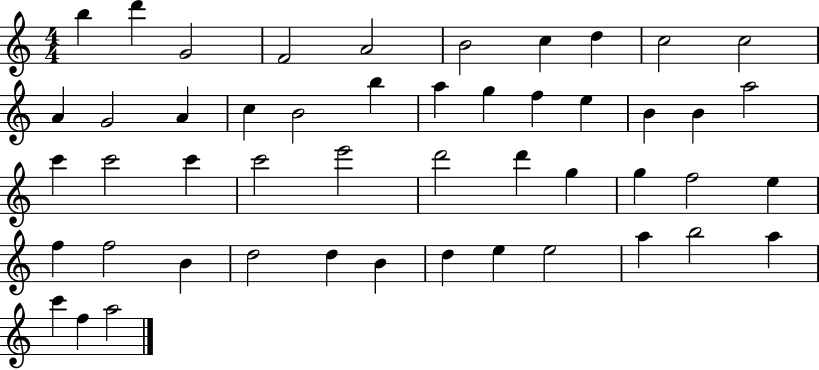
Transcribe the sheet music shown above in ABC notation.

X:1
T:
M:4/4
L:1/8
K:C
b2 d'2 G4 | F4 A4 | B4 c2 d2 | c4 c4 |
A2 G4 A2 | c2 B4 b2 | a2 g2 f2 e2 | B2 B2 a4 |
c'2 c'4 c'2 | c'4 e'4 | d'4 d'2 g2 | g2 f4 e2 |
f2 f4 B2 | d4 d2 B2 | d2 e2 e4 | a2 b4 a2 |
c'2 f2 a4 |]